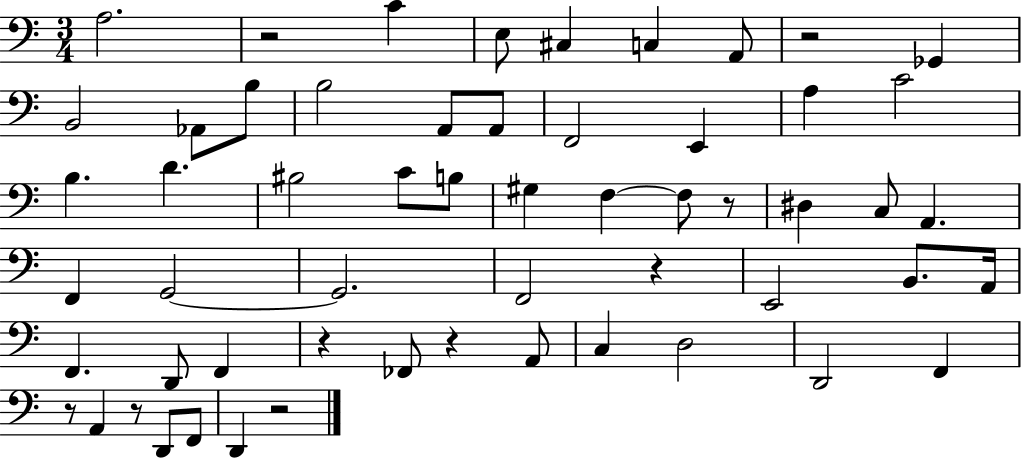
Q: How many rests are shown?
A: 9